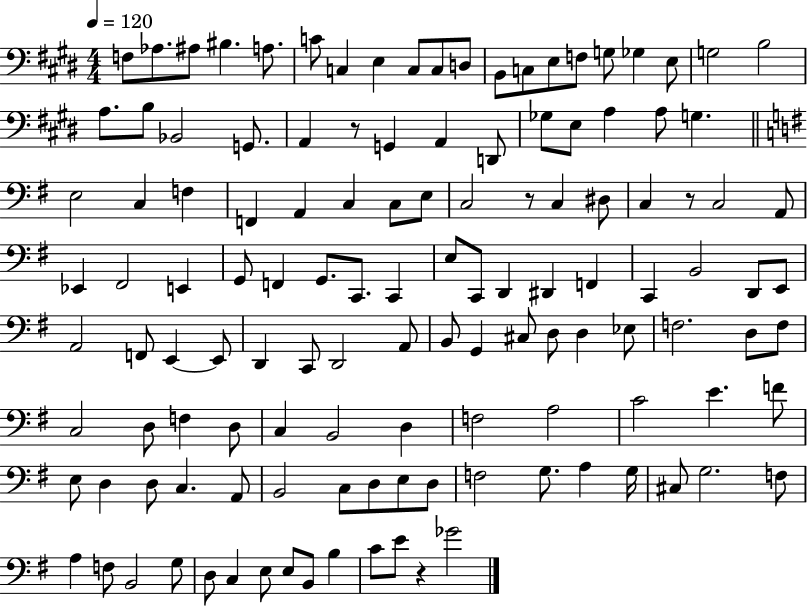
{
  \clef bass
  \numericTimeSignature
  \time 4/4
  \key e \major
  \tempo 4 = 120
  f8 aes8. ais8 bis4. a8. | c'8 c4 e4 c8 c8 d8 | b,8 c8 e8 f8 g8 ges4 e8 | g2 b2 | \break a8. b8 bes,2 g,8. | a,4 r8 g,4 a,4 d,8 | ges8 e8 a4 a8 g4. | \bar "||" \break \key g \major e2 c4 f4 | f,4 a,4 c4 c8 e8 | c2 r8 c4 dis8 | c4 r8 c2 a,8 | \break ees,4 fis,2 e,4 | g,8 f,4 g,8. c,8. c,4 | e8 c,8 d,4 dis,4 f,4 | c,4 b,2 d,8 e,8 | \break a,2 f,8 e,4~ e,8 | d,4 c,8 d,2 a,8 | b,8 g,4 cis8 d8 d4 ees8 | f2. d8 f8 | \break c2 d8 f4 d8 | c4 b,2 d4 | f2 a2 | c'2 e'4. f'8 | \break e8 d4 d8 c4. a,8 | b,2 c8 d8 e8 d8 | f2 g8. a4 g16 | cis8 g2. f8 | \break a4 f8 b,2 g8 | d8 c4 e8 e8 b,8 b4 | c'8 e'8 r4 ges'2 | \bar "|."
}